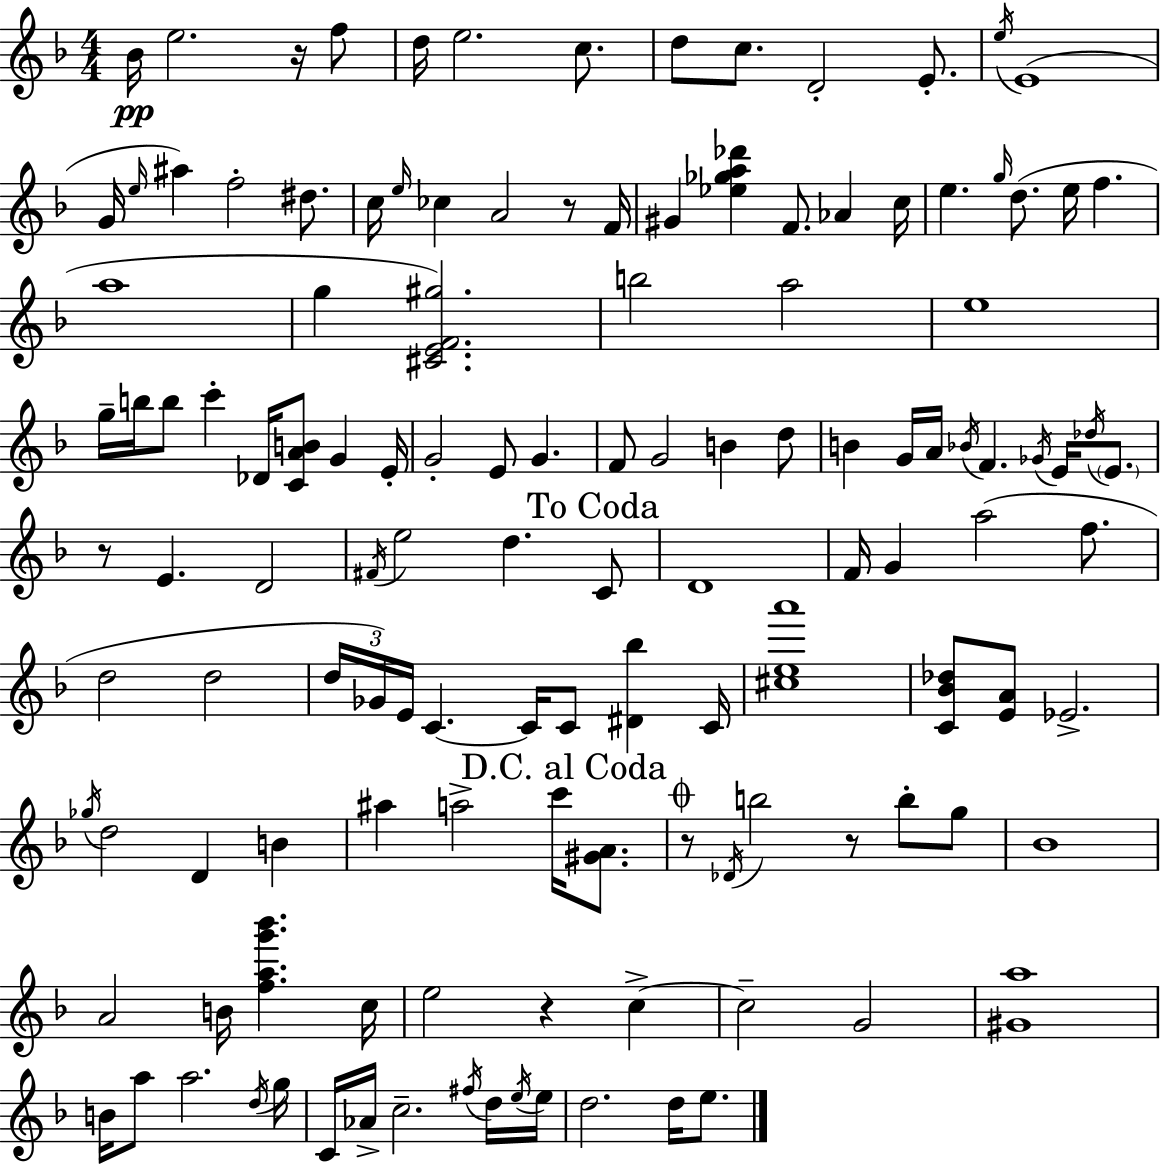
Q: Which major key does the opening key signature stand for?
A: F major